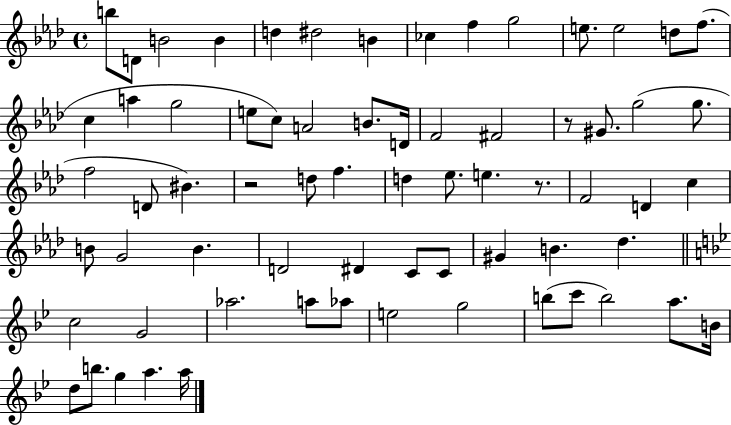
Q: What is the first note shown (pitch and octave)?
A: B5